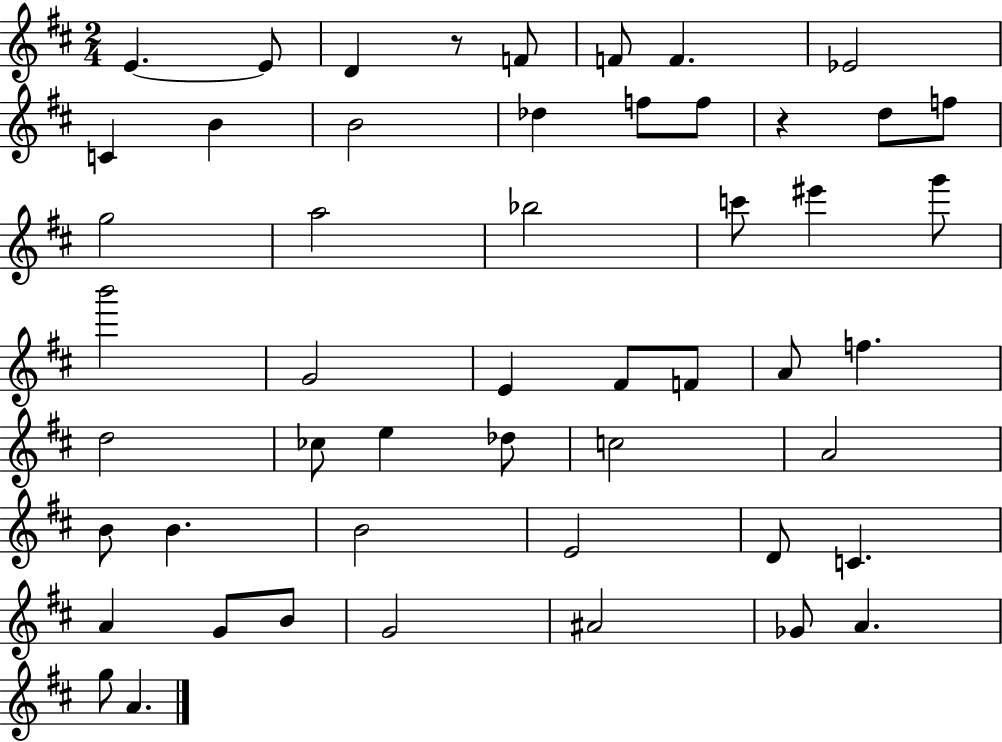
E4/q. E4/e D4/q R/e F4/e F4/e F4/q. Eb4/h C4/q B4/q B4/h Db5/q F5/e F5/e R/q D5/e F5/e G5/h A5/h Bb5/h C6/e E#6/q G6/e B6/h G4/h E4/q F#4/e F4/e A4/e F5/q. D5/h Cb5/e E5/q Db5/e C5/h A4/h B4/e B4/q. B4/h E4/h D4/e C4/q. A4/q G4/e B4/e G4/h A#4/h Gb4/e A4/q. G5/e A4/q.